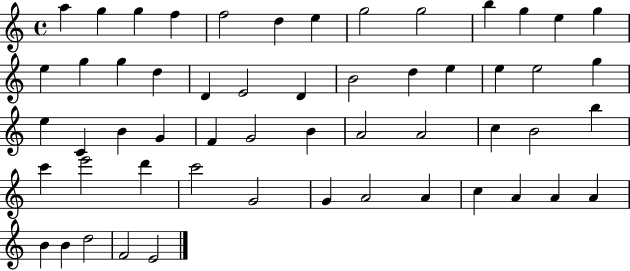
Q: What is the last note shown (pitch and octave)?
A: E4